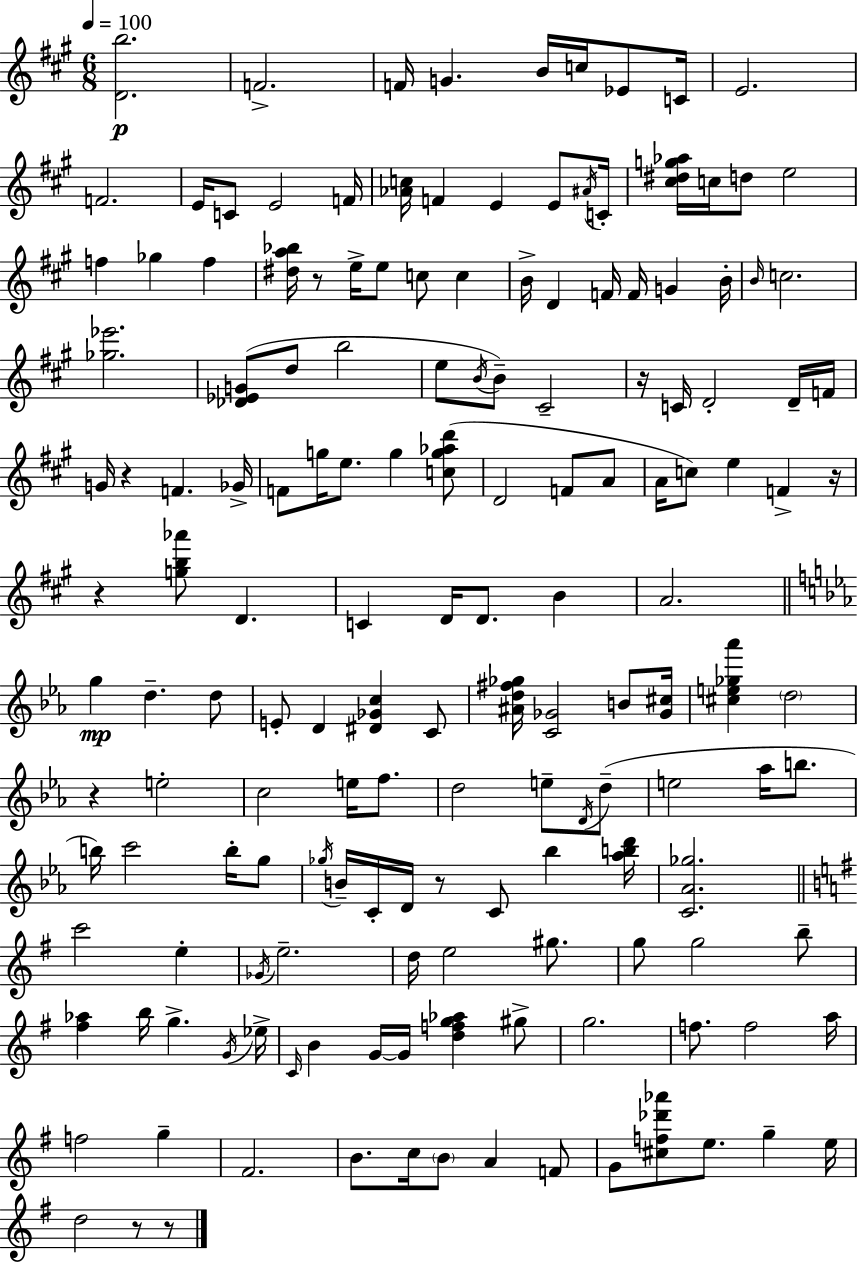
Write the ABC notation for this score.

X:1
T:
M:6/8
L:1/8
Q:1/4=100
K:A
!p![Db]6 | !accent!=F6 | =F/2 =G3 B/2 =c/2 _E =C/2 | E6 |
=F6 | E/2 =C E4 =F/2 | [_A=c]/2 =F2 E2 E {/^A/2} .=C/2 | [c^d=g_a]/2 =c/2 =d e4 |
=f2 _g2 =f2 | [^da_b]/2 z !accent!e/2 e =c =c2 | !accent!B/2 D2 =F/2 =F/2 =G2 .B/2 | {B/2} =c6 |
[_g_e']6 | ([_D_E=G] =d b4 | e {/B/2} !tenuto!B) !tenuto!C4 | z/2 =C/2 .D4 !tenuto!D/2 =F/2 |
=G/2 z2 =F3 !accent!_G/2 | =F =g/2 e3/2 =g2 ([=c=g_ad'] | D4 =F A | A/2 =c) e2 !accent!=F2 z/2 |
z2 [=gb_a'] D3 | =C2 D/2 D3/2 B2 | A6 ||
K:Eb
!mp!g2 !tenuto!d3 d | .=E D2 [^D_Gc]2 C | [^Ad^f_g]/2 [C_G]4 =B [_G^c]/2 | [^c=e_ga']2 d4 |
z2 .=e4 | c4 =e/2 f3/2 | d4 !tenuto!=e {/D/2} (!tenuto!d | =e4 a/2 =b3/2 |
=b/2) c'4 .=b/2 g | {/_g/2} !tenuto!=B/2 .C/2 D/2 z C _b2 [a=bd']/2 | [CA_g]6 ||
K:Em
c'4 .e2 | {/_G/2} !tenuto!e6 | d/2 e4 ^g3/2 | g g4 !tenuto!b |
[f_a]2 b/2 !accent!g3 {/G/2} !accent!_e/2 | {C/2} B2 G/2- G/2 [d=fg_a]2 !accent!^g | g6 | =f3/2 =f4 a/2 |
=f4 !tenuto!g2 | F6 | B3/2 c/2 B A2 =F | G [^c=f_d'_a'] e3/2 !tenuto!g2 e/2 |
d4 z z |]